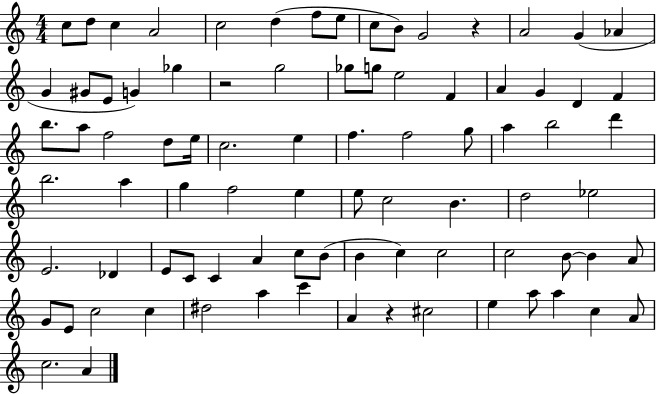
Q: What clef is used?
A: treble